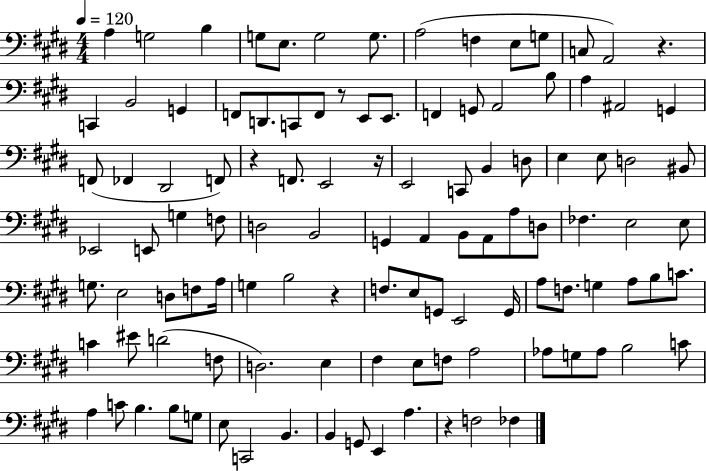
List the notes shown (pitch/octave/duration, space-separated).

A3/q G3/h B3/q G3/e E3/e. G3/h G3/e. A3/h F3/q E3/e G3/e C3/e A2/h R/q. C2/q B2/h G2/q F2/e D2/e. C2/e F2/e R/e E2/e E2/e. F2/q G2/e A2/h B3/e A3/q A#2/h G2/q F2/e Fb2/q D#2/h F2/e R/q F2/e. E2/h R/s E2/h C2/e B2/q D3/e E3/q E3/e D3/h B#2/e Eb2/h E2/e G3/q F3/e D3/h B2/h G2/q A2/q B2/e A2/e A3/e D3/e Fb3/q. E3/h E3/e G3/e. E3/h D3/e F3/e A3/s G3/q B3/h R/q F3/e. E3/e G2/e E2/h G2/s A3/e F3/e. G3/q A3/e B3/e C4/e. C4/q E#4/e D4/h F3/e D3/h. E3/q F#3/q E3/e F3/e A3/h Ab3/e G3/e Ab3/e B3/h C4/e A3/q C4/e B3/q. B3/e G3/e E3/e C2/h B2/q. B2/q G2/e E2/q A3/q. R/q F3/h Fb3/q